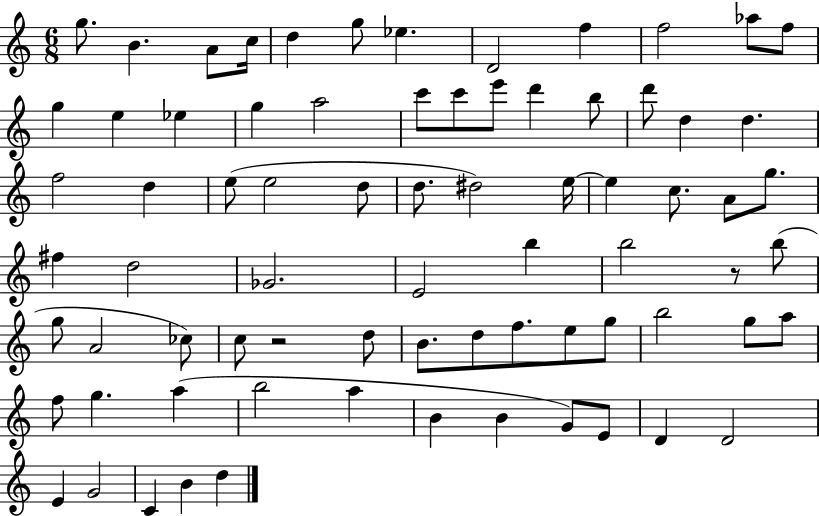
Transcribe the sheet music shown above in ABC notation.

X:1
T:
M:6/8
L:1/8
K:C
g3/2 B3 A c/2 | d2 g _e3 | D4 f2 | f4 _a f |
g2 e2 _e2 | g2 a4 | c' c' e' d'2 b | d' d2 d3 |
f4 d2 | (e e4 d | d3/2 ^d4) e/2- | e2 c3/2 A g3/2 |
^f2 d4 | _G6 | E4 b2 | b4 z (b |
g A4 _c) | c z4 d | B3/2 d f3/2 e g | b4 g a |
f g3 (a2 | b4 a2 | B2 B2 G) E | D2 D4 |
E2 G4 | C2 B2 d2 |]